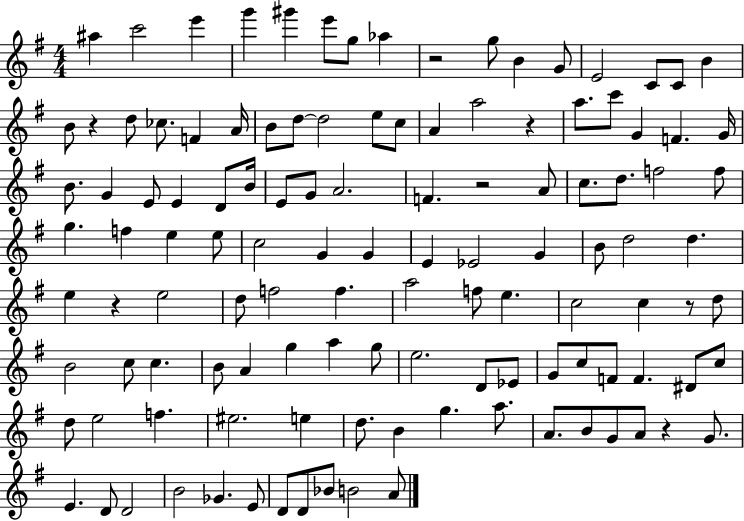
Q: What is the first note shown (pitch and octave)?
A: A#5